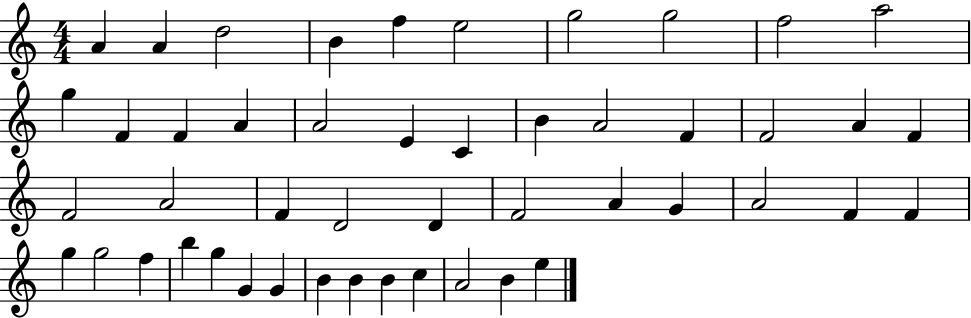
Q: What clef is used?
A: treble